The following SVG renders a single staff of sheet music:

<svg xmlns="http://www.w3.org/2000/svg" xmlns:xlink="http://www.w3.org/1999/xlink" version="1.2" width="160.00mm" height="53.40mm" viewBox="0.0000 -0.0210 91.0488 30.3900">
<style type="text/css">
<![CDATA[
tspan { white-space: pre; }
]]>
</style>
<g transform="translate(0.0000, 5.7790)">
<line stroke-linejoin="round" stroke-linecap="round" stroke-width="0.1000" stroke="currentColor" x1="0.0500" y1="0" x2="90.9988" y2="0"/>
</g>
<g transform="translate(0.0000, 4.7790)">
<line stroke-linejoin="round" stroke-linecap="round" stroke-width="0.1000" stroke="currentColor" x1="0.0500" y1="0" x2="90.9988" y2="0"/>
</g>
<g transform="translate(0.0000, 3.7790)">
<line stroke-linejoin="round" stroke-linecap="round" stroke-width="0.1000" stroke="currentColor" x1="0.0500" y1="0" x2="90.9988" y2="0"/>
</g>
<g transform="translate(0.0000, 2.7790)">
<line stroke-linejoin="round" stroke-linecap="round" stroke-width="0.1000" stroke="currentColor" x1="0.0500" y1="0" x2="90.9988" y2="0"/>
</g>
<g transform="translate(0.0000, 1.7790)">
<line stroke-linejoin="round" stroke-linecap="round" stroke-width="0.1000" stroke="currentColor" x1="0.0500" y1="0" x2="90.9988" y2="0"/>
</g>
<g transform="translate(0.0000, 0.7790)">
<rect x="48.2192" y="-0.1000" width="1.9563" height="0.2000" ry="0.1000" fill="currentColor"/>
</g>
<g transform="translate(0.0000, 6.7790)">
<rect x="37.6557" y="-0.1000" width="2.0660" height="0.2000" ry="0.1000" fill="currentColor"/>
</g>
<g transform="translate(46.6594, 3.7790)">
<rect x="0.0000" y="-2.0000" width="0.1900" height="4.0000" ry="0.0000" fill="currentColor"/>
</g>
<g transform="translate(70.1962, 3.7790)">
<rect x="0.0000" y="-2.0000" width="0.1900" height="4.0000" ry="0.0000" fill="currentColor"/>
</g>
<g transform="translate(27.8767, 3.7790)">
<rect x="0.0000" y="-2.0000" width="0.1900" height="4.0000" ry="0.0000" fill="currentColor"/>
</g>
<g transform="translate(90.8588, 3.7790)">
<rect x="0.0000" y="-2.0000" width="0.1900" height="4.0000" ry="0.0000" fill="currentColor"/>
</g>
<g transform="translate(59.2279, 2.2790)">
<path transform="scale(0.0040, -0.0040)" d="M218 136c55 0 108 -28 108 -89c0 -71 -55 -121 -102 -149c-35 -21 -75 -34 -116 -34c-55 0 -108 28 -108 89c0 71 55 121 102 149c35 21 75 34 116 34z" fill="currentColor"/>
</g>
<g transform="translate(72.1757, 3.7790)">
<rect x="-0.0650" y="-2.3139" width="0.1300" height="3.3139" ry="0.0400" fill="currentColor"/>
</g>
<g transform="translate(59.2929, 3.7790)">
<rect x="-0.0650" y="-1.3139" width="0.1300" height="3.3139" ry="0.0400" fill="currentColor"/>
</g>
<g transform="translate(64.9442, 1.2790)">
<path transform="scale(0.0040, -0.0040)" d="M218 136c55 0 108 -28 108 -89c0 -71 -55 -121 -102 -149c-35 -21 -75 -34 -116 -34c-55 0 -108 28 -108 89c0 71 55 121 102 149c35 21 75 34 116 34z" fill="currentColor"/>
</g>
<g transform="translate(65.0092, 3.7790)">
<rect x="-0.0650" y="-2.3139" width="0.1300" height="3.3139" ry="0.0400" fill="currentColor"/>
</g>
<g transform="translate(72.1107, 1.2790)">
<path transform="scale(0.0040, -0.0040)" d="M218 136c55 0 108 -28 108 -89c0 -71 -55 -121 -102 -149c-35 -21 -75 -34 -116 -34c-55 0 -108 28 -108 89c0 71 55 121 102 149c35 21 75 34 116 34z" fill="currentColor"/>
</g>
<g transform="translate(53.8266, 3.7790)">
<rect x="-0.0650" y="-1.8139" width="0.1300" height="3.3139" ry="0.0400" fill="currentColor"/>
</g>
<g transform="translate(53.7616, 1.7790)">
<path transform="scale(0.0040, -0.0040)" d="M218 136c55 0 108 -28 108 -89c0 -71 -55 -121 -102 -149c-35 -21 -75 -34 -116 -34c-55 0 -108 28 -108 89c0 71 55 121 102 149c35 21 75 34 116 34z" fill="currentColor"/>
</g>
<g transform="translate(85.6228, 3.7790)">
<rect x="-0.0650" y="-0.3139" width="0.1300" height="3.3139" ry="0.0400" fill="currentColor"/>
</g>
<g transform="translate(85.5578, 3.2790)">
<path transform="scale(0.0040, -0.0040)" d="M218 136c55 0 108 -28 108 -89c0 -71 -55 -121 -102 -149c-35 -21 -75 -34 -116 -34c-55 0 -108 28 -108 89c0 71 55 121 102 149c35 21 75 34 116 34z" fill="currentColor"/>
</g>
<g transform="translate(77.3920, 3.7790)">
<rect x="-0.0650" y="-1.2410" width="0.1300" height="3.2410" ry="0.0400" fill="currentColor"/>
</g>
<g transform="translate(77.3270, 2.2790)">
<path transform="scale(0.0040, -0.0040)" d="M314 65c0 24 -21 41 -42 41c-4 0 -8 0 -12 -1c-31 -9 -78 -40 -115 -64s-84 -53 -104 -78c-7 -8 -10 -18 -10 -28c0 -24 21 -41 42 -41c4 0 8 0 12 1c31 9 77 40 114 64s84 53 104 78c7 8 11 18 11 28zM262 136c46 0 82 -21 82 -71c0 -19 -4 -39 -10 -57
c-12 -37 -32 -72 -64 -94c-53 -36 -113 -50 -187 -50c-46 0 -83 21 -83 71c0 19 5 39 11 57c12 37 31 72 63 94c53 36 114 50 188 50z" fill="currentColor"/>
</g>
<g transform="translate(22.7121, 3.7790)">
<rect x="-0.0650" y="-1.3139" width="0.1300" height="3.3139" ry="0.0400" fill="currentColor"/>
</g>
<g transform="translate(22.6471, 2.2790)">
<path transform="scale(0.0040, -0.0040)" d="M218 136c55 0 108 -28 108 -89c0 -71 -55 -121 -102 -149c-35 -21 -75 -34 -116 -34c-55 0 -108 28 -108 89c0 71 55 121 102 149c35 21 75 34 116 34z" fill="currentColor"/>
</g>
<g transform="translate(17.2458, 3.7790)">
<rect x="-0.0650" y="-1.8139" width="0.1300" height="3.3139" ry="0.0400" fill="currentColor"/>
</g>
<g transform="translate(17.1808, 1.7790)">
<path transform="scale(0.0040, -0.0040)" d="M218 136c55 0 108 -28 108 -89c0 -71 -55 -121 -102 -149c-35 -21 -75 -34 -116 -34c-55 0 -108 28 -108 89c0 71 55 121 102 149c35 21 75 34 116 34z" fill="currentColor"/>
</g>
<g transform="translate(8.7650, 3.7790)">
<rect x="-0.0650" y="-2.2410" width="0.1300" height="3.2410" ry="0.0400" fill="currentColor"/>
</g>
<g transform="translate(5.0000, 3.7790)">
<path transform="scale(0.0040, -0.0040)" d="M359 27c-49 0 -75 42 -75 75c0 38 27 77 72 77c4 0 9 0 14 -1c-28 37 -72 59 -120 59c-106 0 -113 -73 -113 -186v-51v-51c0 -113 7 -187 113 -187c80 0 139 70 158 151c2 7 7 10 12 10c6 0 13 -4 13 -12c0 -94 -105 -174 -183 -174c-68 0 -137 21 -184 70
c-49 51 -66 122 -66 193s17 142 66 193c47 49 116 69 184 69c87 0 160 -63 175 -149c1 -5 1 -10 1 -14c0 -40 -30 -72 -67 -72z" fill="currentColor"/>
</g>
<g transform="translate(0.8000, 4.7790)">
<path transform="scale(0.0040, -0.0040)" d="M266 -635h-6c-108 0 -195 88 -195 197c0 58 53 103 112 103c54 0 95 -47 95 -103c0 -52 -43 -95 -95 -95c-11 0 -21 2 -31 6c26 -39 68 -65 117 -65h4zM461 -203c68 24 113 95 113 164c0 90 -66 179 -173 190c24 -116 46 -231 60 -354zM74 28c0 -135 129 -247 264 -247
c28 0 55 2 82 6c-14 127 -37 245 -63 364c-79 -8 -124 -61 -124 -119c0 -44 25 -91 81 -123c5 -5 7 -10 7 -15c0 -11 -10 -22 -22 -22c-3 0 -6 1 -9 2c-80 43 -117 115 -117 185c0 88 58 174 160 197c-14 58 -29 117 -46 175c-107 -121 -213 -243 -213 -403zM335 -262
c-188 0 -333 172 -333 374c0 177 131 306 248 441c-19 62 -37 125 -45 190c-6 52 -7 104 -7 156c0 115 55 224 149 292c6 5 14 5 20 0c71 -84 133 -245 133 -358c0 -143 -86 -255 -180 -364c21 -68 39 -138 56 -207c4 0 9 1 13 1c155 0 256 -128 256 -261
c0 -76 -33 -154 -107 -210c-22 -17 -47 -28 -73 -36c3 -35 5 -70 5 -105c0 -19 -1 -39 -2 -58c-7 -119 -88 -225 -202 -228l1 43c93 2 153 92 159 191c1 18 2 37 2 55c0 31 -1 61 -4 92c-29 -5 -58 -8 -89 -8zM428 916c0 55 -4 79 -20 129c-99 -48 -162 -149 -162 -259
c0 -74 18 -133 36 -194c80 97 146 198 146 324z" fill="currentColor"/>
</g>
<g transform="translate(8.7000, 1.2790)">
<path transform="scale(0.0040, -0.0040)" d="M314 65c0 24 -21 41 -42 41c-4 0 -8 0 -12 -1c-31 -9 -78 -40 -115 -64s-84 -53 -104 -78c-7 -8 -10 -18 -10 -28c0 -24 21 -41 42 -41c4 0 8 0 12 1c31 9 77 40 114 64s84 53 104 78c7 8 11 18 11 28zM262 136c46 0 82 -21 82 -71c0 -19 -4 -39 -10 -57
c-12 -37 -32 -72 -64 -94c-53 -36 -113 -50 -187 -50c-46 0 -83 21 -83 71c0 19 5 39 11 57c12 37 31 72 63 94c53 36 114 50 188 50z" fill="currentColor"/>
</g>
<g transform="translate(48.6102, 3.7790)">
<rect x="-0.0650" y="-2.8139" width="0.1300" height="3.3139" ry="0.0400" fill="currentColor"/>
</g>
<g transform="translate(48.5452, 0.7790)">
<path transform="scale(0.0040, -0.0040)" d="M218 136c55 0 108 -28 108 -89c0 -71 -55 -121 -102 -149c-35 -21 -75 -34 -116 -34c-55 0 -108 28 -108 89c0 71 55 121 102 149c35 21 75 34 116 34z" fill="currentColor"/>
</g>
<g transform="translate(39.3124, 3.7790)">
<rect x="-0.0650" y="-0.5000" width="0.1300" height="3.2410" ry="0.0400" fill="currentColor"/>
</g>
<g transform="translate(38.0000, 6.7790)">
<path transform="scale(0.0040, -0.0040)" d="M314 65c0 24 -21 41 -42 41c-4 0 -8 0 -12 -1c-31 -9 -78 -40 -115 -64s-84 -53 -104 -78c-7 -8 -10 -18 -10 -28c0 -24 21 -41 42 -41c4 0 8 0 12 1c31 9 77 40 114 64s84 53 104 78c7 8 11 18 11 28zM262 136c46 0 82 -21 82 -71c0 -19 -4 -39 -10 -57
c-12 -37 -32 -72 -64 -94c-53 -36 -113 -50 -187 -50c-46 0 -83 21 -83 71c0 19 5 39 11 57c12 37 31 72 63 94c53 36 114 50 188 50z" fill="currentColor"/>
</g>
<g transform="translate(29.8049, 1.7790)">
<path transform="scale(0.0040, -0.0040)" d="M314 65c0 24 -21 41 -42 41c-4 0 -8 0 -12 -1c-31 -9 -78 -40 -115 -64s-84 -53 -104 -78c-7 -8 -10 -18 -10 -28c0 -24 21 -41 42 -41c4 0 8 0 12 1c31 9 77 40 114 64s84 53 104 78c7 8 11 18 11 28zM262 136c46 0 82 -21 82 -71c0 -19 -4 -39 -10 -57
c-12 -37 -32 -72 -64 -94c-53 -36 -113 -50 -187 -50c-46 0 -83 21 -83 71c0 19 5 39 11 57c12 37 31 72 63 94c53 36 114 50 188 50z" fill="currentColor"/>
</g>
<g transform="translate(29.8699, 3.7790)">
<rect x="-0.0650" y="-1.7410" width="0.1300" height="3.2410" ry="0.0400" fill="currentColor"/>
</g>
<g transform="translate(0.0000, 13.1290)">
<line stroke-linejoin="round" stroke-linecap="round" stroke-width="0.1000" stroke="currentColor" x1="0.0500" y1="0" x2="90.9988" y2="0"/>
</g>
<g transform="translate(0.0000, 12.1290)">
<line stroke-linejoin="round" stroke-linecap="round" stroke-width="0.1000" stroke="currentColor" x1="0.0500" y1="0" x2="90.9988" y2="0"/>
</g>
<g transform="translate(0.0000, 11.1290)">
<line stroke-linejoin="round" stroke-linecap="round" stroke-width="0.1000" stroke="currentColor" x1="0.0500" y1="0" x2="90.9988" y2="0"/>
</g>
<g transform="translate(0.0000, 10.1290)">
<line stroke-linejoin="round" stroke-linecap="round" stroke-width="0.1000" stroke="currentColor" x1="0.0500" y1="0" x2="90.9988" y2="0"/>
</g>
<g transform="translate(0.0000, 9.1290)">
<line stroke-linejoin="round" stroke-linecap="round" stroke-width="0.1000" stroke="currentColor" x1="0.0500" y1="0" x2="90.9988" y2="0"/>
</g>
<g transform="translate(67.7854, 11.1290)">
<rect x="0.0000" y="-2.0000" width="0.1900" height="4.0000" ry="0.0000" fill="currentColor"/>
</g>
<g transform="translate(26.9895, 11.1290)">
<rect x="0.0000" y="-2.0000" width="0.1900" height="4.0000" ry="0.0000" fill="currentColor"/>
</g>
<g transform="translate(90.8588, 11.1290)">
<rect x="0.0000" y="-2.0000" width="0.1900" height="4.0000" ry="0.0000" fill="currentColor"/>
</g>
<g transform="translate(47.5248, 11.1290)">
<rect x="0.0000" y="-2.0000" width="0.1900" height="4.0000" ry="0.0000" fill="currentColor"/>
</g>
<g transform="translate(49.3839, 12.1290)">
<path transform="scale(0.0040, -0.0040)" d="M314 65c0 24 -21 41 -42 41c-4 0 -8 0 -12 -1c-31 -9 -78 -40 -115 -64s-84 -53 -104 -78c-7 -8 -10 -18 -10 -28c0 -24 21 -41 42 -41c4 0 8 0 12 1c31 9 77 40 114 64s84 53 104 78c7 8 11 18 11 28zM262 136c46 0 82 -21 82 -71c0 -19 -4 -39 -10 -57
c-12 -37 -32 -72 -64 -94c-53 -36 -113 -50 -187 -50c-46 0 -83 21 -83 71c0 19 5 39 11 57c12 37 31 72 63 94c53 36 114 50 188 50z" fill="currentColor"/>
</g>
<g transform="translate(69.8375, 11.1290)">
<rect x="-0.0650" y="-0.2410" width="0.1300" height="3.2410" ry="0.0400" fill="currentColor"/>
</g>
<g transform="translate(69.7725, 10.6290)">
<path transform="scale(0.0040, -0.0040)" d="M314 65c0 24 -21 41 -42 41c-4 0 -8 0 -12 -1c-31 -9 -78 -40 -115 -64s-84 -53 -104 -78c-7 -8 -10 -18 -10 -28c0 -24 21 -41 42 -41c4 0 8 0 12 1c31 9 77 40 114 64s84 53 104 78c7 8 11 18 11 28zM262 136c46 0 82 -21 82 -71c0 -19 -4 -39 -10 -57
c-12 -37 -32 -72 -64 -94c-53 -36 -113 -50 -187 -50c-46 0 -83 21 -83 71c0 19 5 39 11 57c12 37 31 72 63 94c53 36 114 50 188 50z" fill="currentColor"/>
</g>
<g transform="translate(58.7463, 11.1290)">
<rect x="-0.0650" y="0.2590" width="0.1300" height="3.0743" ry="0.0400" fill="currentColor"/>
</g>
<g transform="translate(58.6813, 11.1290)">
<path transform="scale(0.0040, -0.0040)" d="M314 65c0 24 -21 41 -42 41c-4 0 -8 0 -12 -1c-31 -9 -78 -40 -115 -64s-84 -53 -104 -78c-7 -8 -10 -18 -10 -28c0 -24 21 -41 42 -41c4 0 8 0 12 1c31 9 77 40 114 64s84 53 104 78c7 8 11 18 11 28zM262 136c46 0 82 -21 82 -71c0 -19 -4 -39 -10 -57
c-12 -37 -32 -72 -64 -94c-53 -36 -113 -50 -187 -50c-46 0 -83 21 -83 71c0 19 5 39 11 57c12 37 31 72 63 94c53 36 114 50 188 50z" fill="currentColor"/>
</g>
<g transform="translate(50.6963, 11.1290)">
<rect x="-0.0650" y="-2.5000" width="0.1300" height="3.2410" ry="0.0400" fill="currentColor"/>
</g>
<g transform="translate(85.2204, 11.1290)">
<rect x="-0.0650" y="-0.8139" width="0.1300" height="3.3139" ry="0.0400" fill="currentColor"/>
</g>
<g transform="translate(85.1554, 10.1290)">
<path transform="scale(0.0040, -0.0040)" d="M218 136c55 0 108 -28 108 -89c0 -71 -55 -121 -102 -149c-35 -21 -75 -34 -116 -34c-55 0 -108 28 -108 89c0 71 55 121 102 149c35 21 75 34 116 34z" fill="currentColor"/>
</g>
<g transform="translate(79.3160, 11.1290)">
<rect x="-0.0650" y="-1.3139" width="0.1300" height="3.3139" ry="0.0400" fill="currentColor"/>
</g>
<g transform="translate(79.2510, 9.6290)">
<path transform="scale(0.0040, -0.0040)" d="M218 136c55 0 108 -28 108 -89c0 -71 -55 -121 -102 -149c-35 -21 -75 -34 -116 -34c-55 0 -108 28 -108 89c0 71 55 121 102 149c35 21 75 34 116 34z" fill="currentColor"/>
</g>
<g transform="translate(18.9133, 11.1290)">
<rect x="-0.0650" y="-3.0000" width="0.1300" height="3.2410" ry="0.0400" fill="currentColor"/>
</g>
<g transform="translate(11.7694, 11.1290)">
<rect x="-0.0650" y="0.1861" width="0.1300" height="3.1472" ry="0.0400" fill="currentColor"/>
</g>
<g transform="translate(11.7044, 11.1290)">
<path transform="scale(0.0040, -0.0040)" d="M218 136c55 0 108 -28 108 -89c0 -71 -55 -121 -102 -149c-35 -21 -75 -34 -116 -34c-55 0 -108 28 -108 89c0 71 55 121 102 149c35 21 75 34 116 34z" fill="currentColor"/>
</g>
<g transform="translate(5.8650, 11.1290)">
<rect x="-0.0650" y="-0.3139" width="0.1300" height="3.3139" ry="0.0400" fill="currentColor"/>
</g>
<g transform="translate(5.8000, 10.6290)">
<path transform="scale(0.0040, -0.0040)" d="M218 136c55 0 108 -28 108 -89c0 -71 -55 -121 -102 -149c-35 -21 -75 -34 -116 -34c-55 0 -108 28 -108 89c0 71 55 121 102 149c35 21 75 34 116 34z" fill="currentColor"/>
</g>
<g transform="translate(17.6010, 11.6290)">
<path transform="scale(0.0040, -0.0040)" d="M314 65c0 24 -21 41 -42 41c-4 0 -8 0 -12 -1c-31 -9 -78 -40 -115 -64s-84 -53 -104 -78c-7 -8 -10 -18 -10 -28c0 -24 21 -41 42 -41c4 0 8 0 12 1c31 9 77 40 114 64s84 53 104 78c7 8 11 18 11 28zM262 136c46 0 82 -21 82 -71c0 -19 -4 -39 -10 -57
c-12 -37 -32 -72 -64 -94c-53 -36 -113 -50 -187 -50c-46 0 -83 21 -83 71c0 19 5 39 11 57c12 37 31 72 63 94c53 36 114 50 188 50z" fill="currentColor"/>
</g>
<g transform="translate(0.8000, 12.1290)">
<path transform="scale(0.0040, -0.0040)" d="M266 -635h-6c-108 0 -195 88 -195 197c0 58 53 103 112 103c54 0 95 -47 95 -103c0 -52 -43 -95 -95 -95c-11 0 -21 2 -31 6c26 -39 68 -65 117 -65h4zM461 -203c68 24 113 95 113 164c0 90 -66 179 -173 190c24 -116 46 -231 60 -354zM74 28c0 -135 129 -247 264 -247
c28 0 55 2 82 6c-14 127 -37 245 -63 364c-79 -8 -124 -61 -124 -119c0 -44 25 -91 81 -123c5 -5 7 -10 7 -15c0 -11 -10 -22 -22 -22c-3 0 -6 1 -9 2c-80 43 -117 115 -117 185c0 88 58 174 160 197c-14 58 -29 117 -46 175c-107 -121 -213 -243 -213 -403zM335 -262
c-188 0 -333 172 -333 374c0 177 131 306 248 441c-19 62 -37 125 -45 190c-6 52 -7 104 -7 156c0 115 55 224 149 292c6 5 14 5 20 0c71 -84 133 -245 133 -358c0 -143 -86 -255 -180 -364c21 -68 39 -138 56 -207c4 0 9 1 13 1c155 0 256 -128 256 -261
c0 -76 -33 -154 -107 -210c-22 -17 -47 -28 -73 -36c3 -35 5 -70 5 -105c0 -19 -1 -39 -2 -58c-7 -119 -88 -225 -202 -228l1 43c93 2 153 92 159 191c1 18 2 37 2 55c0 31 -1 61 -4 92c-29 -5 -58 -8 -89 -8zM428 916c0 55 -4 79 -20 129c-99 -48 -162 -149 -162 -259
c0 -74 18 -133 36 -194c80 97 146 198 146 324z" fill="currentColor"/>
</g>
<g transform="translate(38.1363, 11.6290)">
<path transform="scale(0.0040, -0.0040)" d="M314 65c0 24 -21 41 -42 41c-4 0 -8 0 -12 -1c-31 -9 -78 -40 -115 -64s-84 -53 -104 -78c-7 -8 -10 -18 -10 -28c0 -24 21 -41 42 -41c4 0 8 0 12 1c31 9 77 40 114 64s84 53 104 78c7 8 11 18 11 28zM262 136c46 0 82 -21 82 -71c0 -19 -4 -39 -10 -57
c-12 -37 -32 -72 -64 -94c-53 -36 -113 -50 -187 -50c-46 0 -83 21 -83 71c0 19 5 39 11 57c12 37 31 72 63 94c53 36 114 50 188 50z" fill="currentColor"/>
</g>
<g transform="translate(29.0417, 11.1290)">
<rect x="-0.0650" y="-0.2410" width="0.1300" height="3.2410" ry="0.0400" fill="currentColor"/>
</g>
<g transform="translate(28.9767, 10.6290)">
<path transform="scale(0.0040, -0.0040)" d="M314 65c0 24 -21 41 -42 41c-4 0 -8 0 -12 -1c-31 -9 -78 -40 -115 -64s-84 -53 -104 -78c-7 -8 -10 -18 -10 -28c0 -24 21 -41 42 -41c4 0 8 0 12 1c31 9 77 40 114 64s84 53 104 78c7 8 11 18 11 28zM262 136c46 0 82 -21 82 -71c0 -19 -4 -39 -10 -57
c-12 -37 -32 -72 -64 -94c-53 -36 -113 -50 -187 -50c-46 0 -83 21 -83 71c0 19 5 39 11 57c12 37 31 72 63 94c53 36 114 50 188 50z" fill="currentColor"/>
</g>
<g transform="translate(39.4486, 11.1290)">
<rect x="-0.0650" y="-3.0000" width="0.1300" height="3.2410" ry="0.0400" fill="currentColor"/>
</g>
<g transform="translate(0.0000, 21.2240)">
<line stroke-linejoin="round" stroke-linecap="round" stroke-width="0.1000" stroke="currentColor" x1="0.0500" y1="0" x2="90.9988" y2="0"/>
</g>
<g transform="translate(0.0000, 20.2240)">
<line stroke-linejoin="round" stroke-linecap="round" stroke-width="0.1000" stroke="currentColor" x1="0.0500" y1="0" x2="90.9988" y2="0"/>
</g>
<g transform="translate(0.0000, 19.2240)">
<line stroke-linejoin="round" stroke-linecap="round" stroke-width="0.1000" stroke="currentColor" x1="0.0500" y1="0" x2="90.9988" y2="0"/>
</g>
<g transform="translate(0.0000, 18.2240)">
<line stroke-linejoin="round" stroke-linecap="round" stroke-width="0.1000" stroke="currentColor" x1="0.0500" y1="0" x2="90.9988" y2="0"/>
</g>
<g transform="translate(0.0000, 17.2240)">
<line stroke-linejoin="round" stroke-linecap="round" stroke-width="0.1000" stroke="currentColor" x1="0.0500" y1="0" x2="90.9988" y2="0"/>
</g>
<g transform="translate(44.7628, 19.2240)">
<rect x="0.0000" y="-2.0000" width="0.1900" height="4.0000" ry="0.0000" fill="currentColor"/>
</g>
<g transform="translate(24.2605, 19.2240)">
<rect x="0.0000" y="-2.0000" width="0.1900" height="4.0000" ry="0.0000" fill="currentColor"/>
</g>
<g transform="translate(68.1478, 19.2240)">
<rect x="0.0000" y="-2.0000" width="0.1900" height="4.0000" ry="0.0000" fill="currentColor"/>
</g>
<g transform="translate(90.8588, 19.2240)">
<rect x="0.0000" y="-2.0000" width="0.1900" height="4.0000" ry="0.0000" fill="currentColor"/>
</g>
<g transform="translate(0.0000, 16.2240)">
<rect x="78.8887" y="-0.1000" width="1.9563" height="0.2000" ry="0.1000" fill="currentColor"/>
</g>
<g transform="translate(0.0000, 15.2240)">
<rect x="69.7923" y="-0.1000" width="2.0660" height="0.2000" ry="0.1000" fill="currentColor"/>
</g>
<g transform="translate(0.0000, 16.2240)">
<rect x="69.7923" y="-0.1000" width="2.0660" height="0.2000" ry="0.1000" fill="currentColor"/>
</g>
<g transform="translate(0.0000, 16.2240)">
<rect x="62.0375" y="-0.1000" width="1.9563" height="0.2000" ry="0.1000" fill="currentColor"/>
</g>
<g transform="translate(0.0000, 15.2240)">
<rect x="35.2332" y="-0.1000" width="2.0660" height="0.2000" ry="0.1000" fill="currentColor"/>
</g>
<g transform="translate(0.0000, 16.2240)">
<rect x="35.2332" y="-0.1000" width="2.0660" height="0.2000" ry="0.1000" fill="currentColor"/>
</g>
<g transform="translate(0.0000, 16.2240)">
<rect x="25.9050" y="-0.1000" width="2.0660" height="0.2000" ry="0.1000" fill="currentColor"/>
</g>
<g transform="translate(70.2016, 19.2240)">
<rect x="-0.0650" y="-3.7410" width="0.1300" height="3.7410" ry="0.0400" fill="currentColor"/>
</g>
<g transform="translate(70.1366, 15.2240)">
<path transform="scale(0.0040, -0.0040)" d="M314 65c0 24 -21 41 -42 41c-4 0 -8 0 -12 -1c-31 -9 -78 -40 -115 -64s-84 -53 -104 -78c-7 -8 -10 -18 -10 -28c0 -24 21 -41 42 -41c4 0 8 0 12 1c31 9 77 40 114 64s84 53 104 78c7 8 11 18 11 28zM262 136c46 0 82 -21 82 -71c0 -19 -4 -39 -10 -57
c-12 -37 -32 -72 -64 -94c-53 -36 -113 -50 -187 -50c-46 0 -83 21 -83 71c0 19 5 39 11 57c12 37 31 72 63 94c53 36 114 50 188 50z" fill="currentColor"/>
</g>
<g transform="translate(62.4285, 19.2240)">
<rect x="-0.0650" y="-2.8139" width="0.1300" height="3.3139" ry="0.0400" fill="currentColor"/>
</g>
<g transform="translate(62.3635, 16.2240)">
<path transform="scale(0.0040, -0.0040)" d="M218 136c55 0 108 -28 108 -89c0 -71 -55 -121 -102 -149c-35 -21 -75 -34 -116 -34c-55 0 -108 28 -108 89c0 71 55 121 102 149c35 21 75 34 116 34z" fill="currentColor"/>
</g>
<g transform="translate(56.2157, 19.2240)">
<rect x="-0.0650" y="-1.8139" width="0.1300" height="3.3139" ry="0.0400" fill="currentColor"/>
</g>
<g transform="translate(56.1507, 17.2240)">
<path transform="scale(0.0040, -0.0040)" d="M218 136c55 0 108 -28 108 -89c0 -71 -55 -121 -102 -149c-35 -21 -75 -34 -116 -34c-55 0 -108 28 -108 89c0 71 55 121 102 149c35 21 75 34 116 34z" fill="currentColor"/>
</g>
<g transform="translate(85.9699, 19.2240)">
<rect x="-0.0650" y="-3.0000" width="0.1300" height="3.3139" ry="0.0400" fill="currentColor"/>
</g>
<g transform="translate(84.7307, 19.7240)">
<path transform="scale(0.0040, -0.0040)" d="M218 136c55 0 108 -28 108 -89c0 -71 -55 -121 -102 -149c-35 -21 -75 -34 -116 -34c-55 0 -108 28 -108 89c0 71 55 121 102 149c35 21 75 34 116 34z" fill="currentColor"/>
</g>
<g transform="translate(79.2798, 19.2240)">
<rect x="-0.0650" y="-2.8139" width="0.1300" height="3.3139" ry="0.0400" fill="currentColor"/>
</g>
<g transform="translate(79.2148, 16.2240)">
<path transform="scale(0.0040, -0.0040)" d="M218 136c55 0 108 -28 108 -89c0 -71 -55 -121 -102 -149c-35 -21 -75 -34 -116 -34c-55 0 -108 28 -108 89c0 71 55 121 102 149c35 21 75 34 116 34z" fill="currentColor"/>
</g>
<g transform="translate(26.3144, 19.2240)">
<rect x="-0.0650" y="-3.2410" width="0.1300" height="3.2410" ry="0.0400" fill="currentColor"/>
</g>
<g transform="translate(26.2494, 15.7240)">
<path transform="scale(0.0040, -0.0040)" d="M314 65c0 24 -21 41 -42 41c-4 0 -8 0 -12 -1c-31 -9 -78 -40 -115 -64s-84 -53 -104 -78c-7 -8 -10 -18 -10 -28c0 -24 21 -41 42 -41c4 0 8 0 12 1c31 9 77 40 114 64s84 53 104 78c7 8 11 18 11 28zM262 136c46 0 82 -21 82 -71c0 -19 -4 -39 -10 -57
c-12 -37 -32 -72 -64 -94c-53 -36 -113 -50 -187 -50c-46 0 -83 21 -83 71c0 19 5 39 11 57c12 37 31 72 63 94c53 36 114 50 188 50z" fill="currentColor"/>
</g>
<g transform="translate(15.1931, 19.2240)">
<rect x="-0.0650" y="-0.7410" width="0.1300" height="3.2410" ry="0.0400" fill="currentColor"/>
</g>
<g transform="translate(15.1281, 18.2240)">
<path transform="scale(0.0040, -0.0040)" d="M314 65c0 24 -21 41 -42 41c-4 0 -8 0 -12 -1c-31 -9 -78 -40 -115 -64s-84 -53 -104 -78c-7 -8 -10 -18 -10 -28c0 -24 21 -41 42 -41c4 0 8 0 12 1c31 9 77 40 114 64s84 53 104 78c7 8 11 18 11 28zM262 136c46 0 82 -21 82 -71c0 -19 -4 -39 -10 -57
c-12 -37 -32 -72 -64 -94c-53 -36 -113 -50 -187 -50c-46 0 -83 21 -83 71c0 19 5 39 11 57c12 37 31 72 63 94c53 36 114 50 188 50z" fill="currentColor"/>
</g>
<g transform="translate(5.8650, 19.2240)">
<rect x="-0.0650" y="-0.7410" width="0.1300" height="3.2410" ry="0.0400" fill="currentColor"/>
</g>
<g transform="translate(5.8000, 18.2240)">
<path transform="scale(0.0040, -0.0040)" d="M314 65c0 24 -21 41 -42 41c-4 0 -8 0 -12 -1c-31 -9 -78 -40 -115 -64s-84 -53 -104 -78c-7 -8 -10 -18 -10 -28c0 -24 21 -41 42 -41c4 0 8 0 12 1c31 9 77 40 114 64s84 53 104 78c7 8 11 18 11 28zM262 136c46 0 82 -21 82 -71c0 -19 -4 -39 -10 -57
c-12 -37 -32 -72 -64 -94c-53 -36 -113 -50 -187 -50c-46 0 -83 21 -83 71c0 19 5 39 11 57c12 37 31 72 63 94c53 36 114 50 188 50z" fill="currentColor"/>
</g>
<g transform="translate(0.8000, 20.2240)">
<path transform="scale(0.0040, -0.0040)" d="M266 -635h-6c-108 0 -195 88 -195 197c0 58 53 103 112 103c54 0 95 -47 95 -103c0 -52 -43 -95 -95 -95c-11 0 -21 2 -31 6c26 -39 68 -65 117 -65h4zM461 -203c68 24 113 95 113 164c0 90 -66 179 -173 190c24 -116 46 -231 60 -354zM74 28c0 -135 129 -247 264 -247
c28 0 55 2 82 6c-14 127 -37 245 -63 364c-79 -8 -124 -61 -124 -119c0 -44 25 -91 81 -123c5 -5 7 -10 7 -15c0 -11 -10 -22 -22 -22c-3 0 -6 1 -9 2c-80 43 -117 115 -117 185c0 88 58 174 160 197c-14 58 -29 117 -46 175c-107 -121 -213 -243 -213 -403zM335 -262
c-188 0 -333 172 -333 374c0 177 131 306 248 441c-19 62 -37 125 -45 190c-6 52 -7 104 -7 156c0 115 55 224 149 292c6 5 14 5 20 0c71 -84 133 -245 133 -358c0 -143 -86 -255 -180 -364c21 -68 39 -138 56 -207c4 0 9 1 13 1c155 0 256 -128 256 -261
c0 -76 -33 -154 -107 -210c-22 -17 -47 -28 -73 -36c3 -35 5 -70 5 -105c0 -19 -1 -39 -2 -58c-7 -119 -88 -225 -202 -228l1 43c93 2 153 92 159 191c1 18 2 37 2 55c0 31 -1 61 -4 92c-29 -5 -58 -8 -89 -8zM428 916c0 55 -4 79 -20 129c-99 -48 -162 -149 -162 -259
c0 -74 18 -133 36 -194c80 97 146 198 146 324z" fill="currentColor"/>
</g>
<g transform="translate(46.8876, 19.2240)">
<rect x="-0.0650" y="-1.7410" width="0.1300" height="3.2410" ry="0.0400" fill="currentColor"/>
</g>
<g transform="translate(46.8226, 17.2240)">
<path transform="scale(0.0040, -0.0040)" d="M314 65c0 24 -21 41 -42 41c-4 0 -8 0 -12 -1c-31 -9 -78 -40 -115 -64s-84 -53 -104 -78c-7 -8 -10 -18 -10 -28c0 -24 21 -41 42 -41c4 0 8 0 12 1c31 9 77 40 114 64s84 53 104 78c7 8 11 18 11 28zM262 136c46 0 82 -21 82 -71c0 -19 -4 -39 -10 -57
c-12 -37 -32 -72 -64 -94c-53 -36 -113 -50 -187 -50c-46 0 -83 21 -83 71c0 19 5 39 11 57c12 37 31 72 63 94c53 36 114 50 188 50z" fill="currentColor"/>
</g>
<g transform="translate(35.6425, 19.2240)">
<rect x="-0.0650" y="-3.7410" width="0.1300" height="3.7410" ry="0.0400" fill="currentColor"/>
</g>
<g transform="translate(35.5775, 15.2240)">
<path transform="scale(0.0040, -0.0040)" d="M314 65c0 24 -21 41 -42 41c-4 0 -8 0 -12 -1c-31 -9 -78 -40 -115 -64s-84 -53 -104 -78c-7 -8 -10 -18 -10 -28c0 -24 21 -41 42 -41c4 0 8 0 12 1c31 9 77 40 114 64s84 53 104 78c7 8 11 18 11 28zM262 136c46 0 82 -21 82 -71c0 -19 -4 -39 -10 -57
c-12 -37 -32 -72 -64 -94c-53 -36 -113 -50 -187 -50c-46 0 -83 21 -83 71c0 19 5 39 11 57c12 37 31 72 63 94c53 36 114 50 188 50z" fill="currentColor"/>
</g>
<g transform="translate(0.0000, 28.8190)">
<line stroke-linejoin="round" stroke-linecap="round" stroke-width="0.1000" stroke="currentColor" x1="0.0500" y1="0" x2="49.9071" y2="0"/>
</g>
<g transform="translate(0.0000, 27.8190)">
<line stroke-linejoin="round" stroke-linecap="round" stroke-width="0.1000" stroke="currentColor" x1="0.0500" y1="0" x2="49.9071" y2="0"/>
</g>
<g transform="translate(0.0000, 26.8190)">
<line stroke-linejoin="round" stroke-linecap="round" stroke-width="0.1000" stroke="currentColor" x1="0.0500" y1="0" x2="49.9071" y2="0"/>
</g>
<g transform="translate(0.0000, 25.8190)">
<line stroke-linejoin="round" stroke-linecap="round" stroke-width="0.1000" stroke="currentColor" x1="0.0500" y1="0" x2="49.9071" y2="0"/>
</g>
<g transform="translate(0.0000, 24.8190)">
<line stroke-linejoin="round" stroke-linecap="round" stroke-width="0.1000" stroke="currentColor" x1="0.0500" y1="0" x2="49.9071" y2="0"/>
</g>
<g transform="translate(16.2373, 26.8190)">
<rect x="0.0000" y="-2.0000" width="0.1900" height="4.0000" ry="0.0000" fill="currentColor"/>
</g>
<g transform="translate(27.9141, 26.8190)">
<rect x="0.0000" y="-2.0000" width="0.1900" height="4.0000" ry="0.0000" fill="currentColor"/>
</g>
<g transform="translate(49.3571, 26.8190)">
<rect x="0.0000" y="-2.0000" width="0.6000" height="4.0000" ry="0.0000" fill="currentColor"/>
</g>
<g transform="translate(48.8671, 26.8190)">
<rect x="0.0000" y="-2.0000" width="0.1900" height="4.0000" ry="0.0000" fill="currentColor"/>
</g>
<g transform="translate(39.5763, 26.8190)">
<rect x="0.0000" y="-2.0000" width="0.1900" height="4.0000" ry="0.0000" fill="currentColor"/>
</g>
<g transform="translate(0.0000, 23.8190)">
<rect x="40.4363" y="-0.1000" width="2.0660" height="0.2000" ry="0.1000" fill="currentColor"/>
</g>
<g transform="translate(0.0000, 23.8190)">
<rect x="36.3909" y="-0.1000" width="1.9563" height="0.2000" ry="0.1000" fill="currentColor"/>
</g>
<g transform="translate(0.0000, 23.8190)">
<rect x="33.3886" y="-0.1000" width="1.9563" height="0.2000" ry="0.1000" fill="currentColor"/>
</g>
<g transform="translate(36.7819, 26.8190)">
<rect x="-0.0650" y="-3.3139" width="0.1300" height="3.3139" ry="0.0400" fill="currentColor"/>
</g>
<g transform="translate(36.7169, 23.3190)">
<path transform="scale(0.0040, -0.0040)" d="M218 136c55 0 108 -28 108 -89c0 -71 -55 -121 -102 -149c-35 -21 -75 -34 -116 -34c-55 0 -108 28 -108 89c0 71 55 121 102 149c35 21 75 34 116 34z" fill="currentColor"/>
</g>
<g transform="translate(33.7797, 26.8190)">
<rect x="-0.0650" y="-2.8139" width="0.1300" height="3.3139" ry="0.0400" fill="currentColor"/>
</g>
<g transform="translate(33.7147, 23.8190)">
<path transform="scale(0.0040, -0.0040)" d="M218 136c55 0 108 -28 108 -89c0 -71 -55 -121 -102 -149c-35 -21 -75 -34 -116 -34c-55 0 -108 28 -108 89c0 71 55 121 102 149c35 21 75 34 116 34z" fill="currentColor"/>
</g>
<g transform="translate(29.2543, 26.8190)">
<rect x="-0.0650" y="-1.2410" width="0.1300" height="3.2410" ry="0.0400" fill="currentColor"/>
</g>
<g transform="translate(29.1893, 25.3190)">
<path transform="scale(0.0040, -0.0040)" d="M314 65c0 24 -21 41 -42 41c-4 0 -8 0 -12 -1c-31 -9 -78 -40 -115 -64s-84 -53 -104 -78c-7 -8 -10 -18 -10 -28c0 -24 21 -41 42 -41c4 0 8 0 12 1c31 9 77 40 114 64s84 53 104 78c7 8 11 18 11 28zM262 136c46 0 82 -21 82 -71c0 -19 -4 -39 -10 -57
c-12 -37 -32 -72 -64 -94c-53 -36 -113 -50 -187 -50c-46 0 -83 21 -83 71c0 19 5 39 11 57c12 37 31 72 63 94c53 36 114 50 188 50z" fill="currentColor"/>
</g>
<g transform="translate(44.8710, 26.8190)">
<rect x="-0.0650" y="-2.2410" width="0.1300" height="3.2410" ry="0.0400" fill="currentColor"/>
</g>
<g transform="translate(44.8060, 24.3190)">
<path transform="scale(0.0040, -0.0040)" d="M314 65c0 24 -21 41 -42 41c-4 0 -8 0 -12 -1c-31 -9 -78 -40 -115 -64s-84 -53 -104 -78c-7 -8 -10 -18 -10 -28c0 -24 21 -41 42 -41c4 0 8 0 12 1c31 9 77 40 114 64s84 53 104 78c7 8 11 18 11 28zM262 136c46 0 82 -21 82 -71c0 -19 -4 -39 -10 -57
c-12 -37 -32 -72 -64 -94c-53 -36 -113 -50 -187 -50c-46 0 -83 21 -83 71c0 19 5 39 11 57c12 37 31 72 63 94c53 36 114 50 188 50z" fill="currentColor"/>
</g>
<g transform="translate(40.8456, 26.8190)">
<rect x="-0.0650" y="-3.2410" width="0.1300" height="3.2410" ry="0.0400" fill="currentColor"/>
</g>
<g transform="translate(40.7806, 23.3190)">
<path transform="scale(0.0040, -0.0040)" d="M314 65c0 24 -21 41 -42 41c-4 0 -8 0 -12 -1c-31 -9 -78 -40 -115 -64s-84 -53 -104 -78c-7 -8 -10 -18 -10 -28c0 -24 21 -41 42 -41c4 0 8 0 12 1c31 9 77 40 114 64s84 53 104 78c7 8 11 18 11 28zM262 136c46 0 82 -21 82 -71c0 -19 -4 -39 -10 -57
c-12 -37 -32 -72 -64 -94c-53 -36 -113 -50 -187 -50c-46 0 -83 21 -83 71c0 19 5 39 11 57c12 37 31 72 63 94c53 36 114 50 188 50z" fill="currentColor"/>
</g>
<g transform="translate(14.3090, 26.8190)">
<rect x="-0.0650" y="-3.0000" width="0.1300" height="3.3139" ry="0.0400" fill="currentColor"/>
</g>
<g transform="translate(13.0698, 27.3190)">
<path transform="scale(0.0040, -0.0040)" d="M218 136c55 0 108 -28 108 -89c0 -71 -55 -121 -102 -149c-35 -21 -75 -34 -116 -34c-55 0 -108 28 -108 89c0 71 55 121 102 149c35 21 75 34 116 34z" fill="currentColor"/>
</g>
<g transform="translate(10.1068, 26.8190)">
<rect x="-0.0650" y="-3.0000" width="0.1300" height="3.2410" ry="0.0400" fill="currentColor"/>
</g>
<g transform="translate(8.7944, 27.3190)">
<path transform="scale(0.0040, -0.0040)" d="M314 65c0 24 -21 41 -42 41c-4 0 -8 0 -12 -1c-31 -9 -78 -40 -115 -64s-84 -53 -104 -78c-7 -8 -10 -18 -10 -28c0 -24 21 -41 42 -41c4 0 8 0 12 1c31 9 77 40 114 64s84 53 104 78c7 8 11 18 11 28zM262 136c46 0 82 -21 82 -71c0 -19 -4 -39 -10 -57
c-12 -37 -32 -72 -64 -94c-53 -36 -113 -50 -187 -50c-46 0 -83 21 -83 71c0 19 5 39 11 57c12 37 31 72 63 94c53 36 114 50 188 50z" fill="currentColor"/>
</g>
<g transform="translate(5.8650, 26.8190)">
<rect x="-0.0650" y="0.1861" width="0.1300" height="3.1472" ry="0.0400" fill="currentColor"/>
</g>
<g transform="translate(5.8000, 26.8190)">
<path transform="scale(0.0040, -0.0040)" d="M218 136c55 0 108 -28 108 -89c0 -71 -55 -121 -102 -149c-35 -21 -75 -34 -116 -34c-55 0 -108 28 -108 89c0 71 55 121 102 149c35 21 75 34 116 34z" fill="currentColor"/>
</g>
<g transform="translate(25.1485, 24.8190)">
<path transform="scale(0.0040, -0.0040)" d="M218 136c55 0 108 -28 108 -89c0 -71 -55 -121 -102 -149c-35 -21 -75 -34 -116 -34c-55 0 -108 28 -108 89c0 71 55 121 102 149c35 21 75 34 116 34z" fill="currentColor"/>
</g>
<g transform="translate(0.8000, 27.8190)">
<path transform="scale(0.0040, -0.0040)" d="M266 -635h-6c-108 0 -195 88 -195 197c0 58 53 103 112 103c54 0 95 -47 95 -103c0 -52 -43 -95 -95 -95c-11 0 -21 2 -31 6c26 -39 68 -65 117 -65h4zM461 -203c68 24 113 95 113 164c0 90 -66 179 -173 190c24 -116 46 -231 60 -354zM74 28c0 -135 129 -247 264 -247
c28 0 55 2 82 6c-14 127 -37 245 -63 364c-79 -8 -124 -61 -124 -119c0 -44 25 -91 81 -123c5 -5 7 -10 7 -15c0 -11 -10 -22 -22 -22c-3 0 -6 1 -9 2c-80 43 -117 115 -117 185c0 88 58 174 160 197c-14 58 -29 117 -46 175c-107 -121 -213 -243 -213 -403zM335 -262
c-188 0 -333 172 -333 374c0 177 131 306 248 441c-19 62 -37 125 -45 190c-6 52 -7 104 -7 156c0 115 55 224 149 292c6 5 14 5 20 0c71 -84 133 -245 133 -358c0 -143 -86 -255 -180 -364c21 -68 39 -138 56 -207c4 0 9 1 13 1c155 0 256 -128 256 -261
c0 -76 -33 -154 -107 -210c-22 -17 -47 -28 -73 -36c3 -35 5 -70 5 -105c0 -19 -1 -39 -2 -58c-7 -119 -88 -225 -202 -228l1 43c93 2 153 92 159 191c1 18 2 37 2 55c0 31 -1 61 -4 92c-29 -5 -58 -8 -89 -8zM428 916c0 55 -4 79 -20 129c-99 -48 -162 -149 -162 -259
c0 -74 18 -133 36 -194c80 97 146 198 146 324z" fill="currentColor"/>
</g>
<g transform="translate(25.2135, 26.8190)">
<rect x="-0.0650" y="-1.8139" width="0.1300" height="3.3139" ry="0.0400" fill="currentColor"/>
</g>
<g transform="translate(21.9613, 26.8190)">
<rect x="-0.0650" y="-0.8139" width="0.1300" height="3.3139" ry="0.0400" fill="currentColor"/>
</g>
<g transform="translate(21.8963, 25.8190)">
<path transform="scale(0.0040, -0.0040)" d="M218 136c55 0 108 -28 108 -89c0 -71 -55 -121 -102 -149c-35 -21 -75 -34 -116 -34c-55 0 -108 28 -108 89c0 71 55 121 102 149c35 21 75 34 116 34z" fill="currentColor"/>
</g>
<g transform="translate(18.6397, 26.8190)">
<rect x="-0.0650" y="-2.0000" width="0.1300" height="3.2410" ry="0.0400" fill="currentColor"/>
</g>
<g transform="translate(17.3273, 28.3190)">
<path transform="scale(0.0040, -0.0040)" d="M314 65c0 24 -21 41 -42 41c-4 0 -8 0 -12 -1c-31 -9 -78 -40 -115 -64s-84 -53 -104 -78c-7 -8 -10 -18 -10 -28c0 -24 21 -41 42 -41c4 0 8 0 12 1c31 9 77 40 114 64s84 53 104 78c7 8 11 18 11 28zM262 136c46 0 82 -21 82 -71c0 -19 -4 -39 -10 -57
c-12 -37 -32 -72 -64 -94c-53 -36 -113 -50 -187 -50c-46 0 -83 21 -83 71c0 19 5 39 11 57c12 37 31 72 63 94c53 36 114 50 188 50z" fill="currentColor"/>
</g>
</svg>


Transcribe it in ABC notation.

X:1
T:
M:C
L:1/8
K:C
g4 f2 e2 | f4 C4 | a2 f2 e2 g2 | g2 e4 c2 |
c2 B2 A4 | c4 A4 | G4 B4 | c4 e2 d2 |
d4 d4 | b4 c'4 | f4 f2 a2 | c'4 a2 A2 |
B2 A4 A2 | F4 d2 f2 | e4 a2 b2 | b4 g4 |]